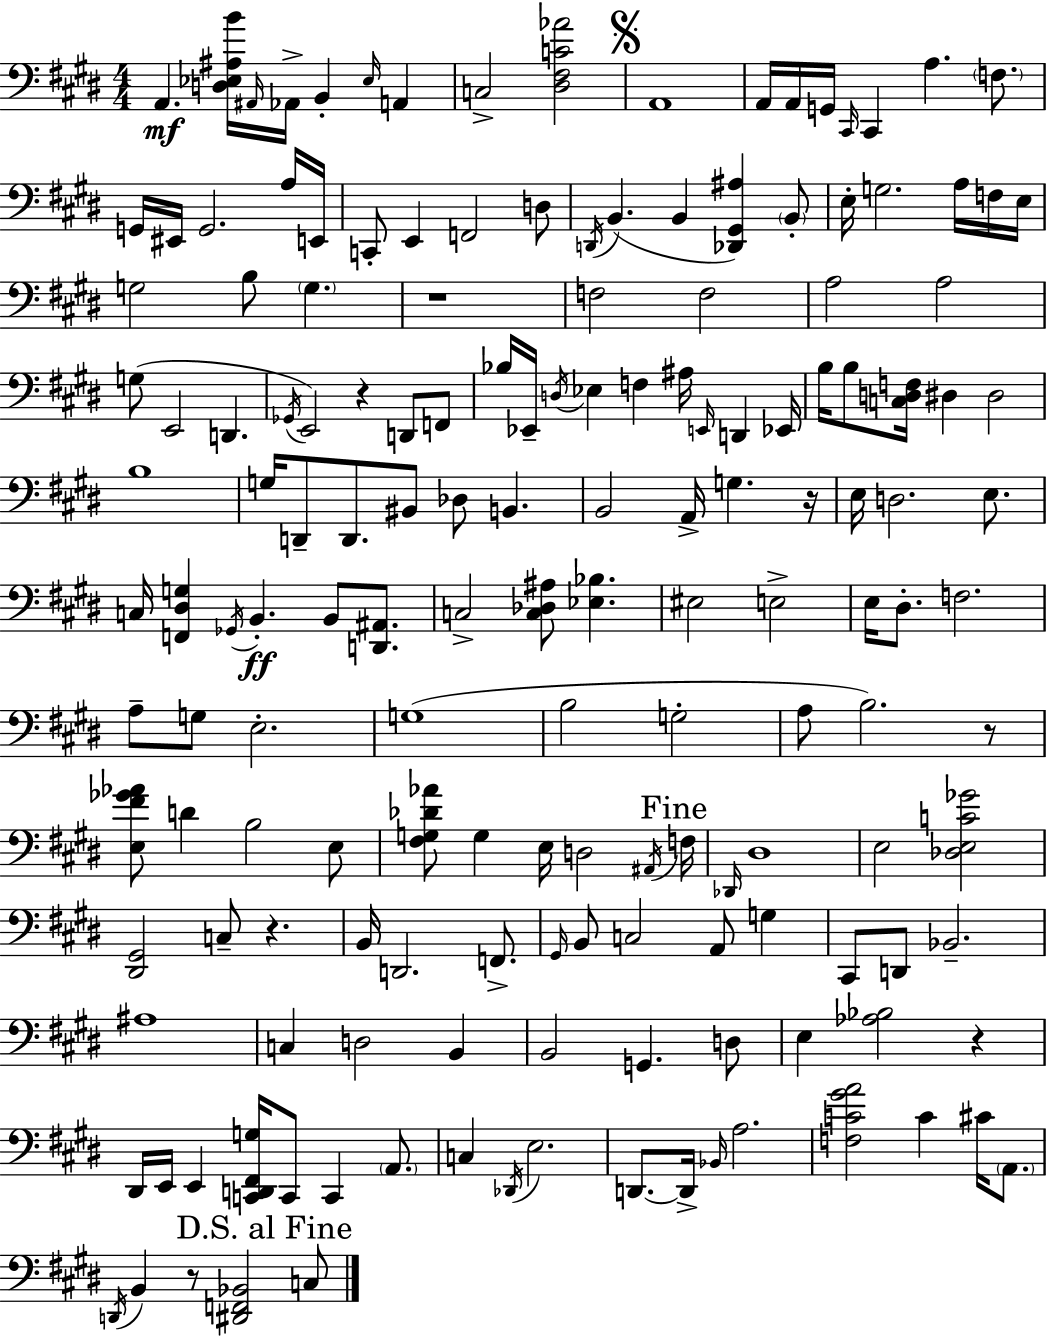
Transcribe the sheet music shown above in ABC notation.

X:1
T:
M:4/4
L:1/8
K:E clef=bass
!mf!A,,3 [=D,_E,^A,B]/2 {^A,,/2} !accent!_A,,/2 .B,,2 {_E,/2} =A,,2 | !accent!=C,4 [D,F,=C_A]4 !segno!| A,,8 | A,,/2 A,,/2 =G,,/2 {C,,/2} C,,2 A,3 =F,3/2 |
=G,,/2 ^E,,/2 =G,,6 A,/2 =E,,/2 | .=C,, E,,2 =F,,4 =D, | {/=D,,/2} (B,,3 B,,2 [_D,,G,,^A,]2) .B,, | .E,/2 =G,6 A,/2 =F,/2 E,/2 |
=G,4 B, =G,3 | z8 | =F,4 =F,4 | A,4 A,4 |
(=G, E,,4 =D,,3 | {/_G,,/2} E,,4) z2 =D,, =F,, | _B,/2 !tenuto!_E,,/2 {/=D,/2} _E,2 =F,2 ^A,/2 {=E,,/2} =D,,2 _E,,/2 | B,/2 B, [=C,=D,=F,]/2 ^D,2 ^D,4 |
B,8 | =G,/2 !tenuto!=D,, =D,,3/2 ^B,, _D, =B,,3 | B,,4 !accent!A,,/2 =G,3 z/2 | E,/2 =D,6 E,3/2 |
=C,/2 [=F,,D,=G,]2 {/_G,,/2} !ff!.B,,3 B,, [=D,,^A,,]3/2 | !accent!=C,4 [=C,_D,^A,] [_E,_B,]3 | ^E,4 !accent!=E,4 | E,/2 .D,3/2 =F,6 |
!tenuto!A, =G, .E,6 | (=G,8 | B,4 .=G,4 | A, B,6) z |
[E,F_G_A] =D2 B,4 E, | [F,=G,_D_A] =G,2 E,/2 =D,4 {/^A,,/2} =F,/2 "^Fine"| {_D,,/2} ^D,8 | E,4 [_D,E,=C_G]4 |
[D,,G,,]4 !tenuto!=C, z3 | B,,/2 =D,,6 !accent!=F,,3/2 | {G,,/2} B,, =C,4 A,, =G,2 | C,, =D,, !tenuto!_B,,6 |
^A,8 | =C,2 =D,4 B,,2 | B,,4 =G,,3 =D, | E,2 [_A,_B,]4 z2 |
D,,/2 E,,/2 E,,2 [=C,,=D,,F,,=G,]/2 =C,, =C,,2 A,,3/2 | =C,2 {/_D,,/2} E,6 | =D,,3/2- !accent!=D,,/2 {_B,,/2} A,6 | [=F,=CGA]4 =C2 ^C/2 A,,3/2 |
{/=D,,/2} B,,2 z [^D,,=F,,_B,,]4 =C, "^D.S. al Fine"|]